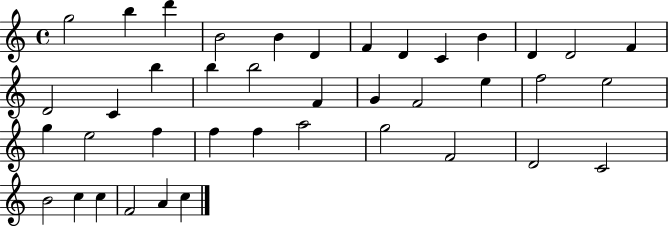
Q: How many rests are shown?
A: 0